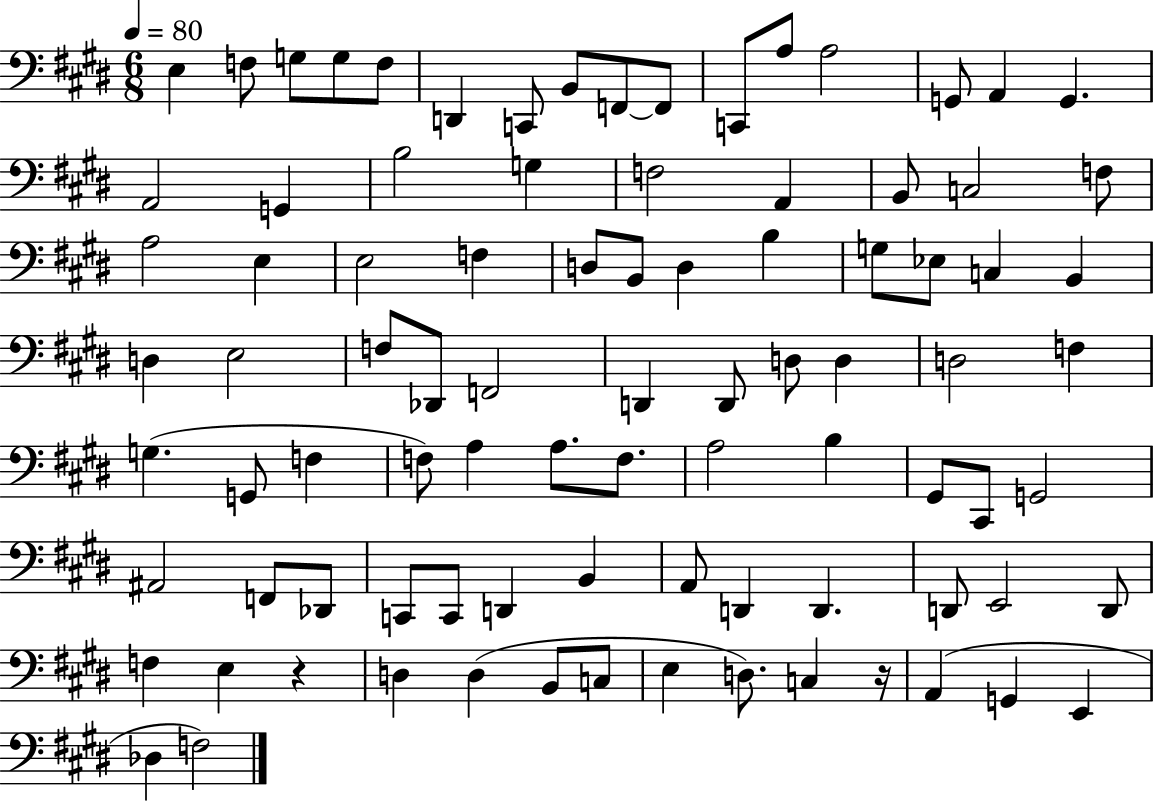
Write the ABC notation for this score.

X:1
T:
M:6/8
L:1/8
Q:1/4=80
K:E clef=bass
E,2 =F, =G, =G, =F, | =D,,2 =C,, B,, =F,,- =F,, | =C,, A, A,4 | =G,, A,,2 =G,,3 |
A,,4 =G,,2 | B,4 =G,2 | =F,4 A,,2 | B,, =C,4 =F, |
A,4 E,2 | E,4 =F,2 | =D, B,, =D,2 B,2 | =G, _E, =C,2 B,,2 |
=D,2 E,4 | =F, _D,, =F,,4 | =D,,2 =D,, =D, =D,2 | =D,4 =F,2 |
(=G,3 =G,, =F,2 | =F,) A,2 A,3/2 =F,3/2 | A,4 B,2 | G,, C,, =G,,4 |
^A,,4 =F,, _D,, | =C,, =C,, =D,,2 B,,2 | A,, =D,,2 =D,,3 | =D,, E,,4 =D,, |
=F,2 E,2 z2 | =D,2 (=D,2 B,, =C, | E,2 =D,3/2) =C,2 z/2 | (A,,2 =G,,2 E,,2 |
_D,2 =F,4) |]